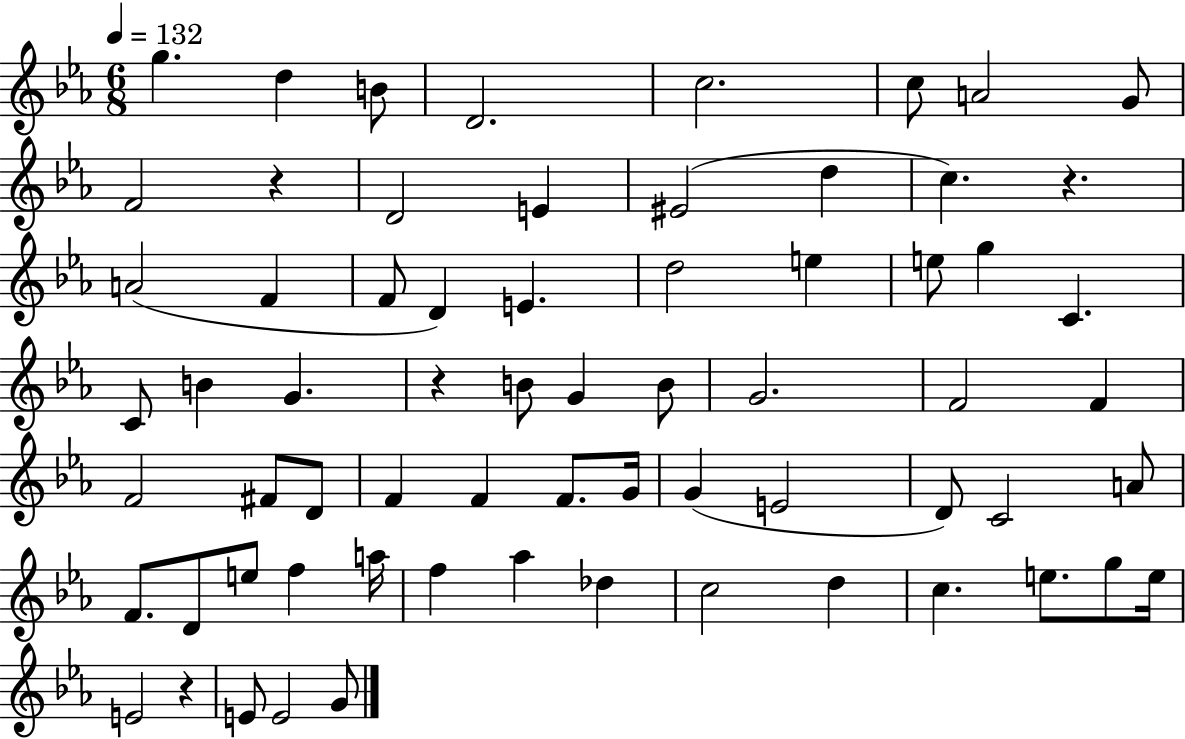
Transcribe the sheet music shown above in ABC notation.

X:1
T:
M:6/8
L:1/8
Q:1/4=132
K:Eb
g3 d2 =B | D6 | c6 | c =A4 G |
F4 z2 | D4 =E2 | (^E4 d2 | c3) z3 |
(=A4 F2 | F D2) =E3 | d4 =e2 | =e g2 C3 |
C =B2 G3 | z2 =B G2 =B | G6 | F4 F2 |
F4 ^F D | F2 F2 F3/2 G/2 | (G2 =E4 | D) C4 =A |
F3/2 D =e f2 =a/2 | f2 a2 _d2 | c4 d2 | c3 =e3/2 g =e/2 |
=E4 z2 | =E =E4 G |]